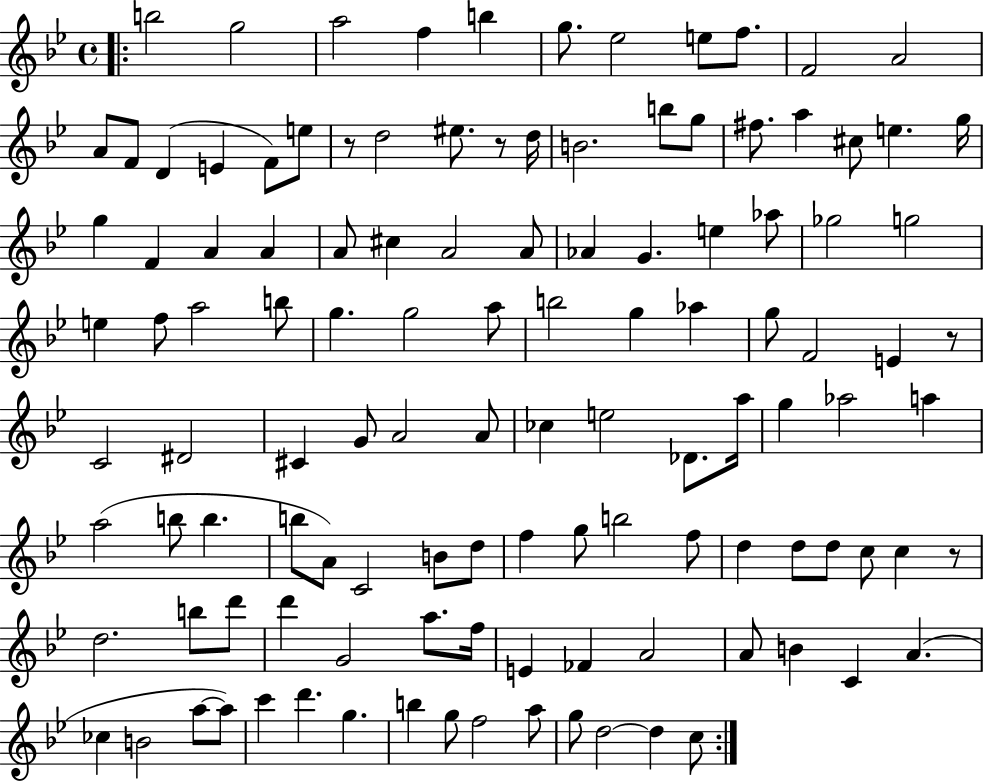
B5/h G5/h A5/h F5/q B5/q G5/e. Eb5/h E5/e F5/e. F4/h A4/h A4/e F4/e D4/q E4/q F4/e E5/e R/e D5/h E#5/e. R/e D5/s B4/h. B5/e G5/e F#5/e. A5/q C#5/e E5/q. G5/s G5/q F4/q A4/q A4/q A4/e C#5/q A4/h A4/e Ab4/q G4/q. E5/q Ab5/e Gb5/h G5/h E5/q F5/e A5/h B5/e G5/q. G5/h A5/e B5/h G5/q Ab5/q G5/e F4/h E4/q R/e C4/h D#4/h C#4/q G4/e A4/h A4/e Cb5/q E5/h Db4/e. A5/s G5/q Ab5/h A5/q A5/h B5/e B5/q. B5/e A4/e C4/h B4/e D5/e F5/q G5/e B5/h F5/e D5/q D5/e D5/e C5/e C5/q R/e D5/h. B5/e D6/e D6/q G4/h A5/e. F5/s E4/q Fb4/q A4/h A4/e B4/q C4/q A4/q. Cb5/q B4/h A5/e A5/e C6/q D6/q. G5/q. B5/q G5/e F5/h A5/e G5/e D5/h D5/q C5/e